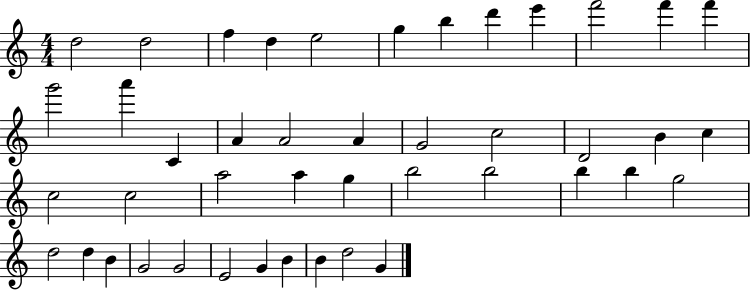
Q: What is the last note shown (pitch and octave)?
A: G4